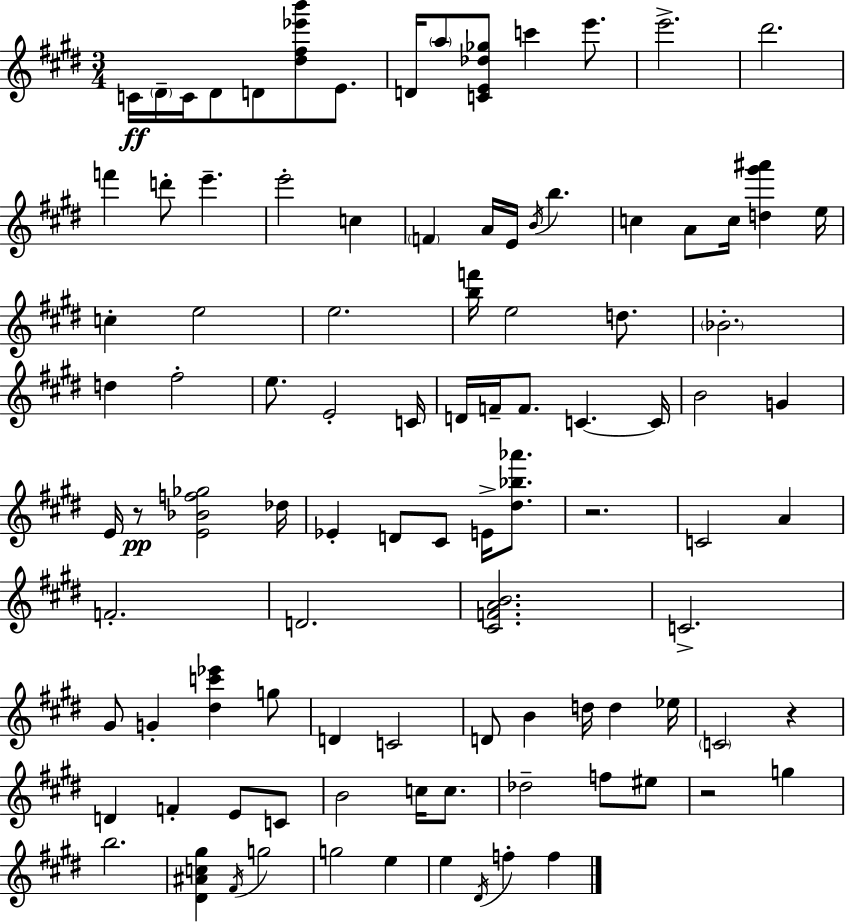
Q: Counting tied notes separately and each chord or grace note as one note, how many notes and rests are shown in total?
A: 99